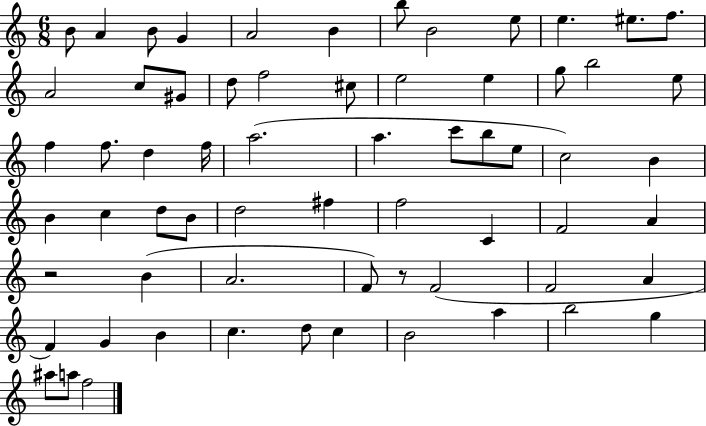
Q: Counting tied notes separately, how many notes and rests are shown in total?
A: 65